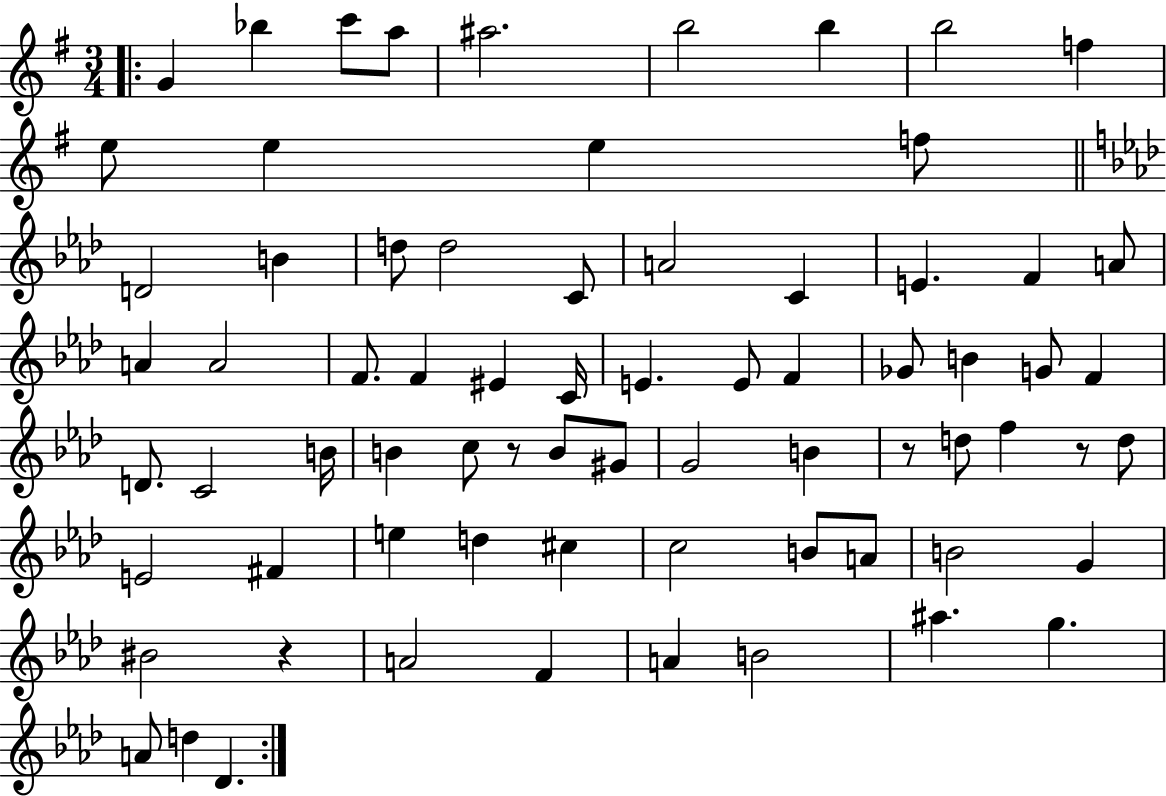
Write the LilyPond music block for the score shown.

{
  \clef treble
  \numericTimeSignature
  \time 3/4
  \key g \major
  \repeat volta 2 { \bar ".|:" g'4 bes''4 c'''8 a''8 | ais''2. | b''2 b''4 | b''2 f''4 | \break e''8 e''4 e''4 f''8 | \bar "||" \break \key aes \major d'2 b'4 | d''8 d''2 c'8 | a'2 c'4 | e'4. f'4 a'8 | \break a'4 a'2 | f'8. f'4 eis'4 c'16 | e'4. e'8 f'4 | ges'8 b'4 g'8 f'4 | \break d'8. c'2 b'16 | b'4 c''8 r8 b'8 gis'8 | g'2 b'4 | r8 d''8 f''4 r8 d''8 | \break e'2 fis'4 | e''4 d''4 cis''4 | c''2 b'8 a'8 | b'2 g'4 | \break bis'2 r4 | a'2 f'4 | a'4 b'2 | ais''4. g''4. | \break a'8 d''4 des'4. | }
}